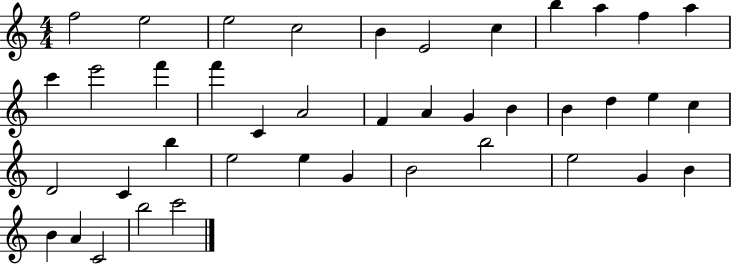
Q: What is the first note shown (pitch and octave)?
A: F5